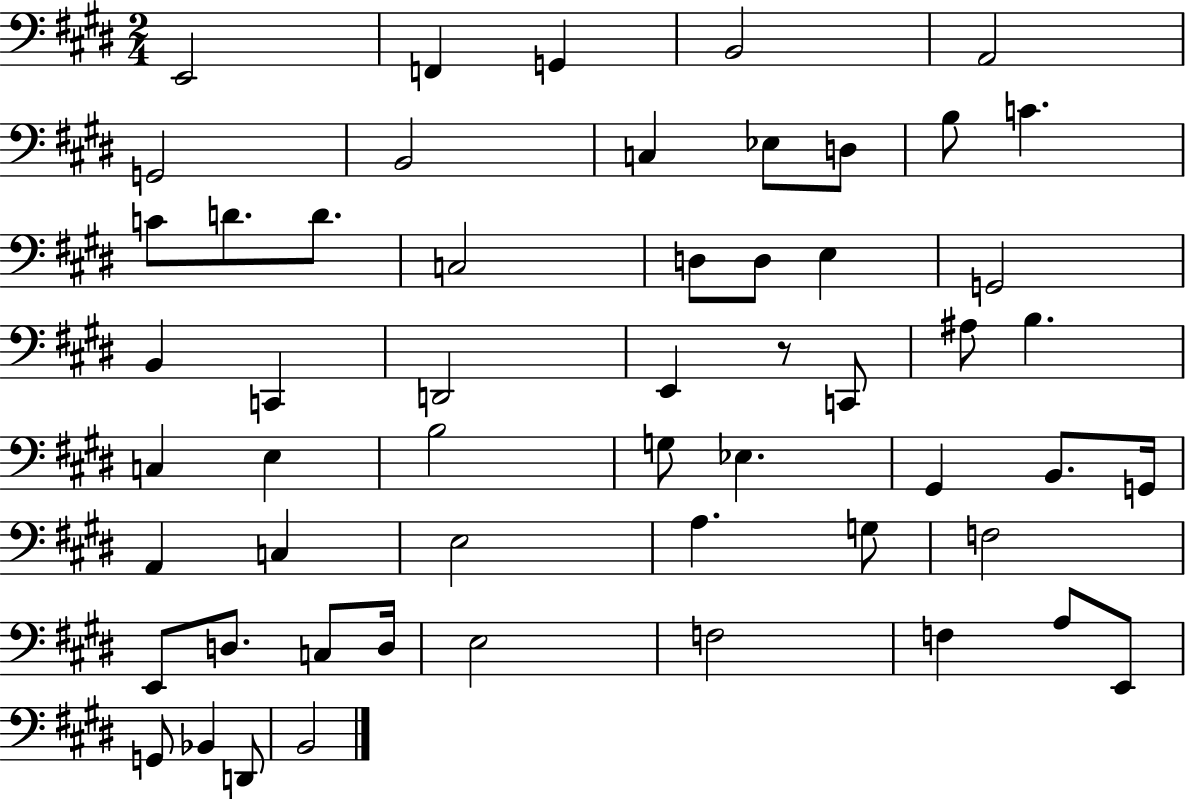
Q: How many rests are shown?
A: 1